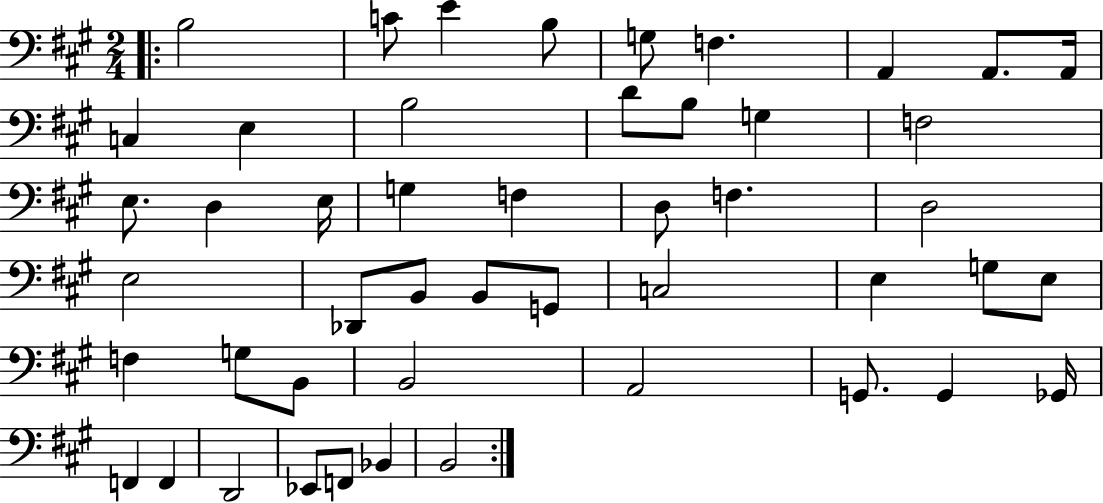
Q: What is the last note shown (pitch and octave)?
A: B2